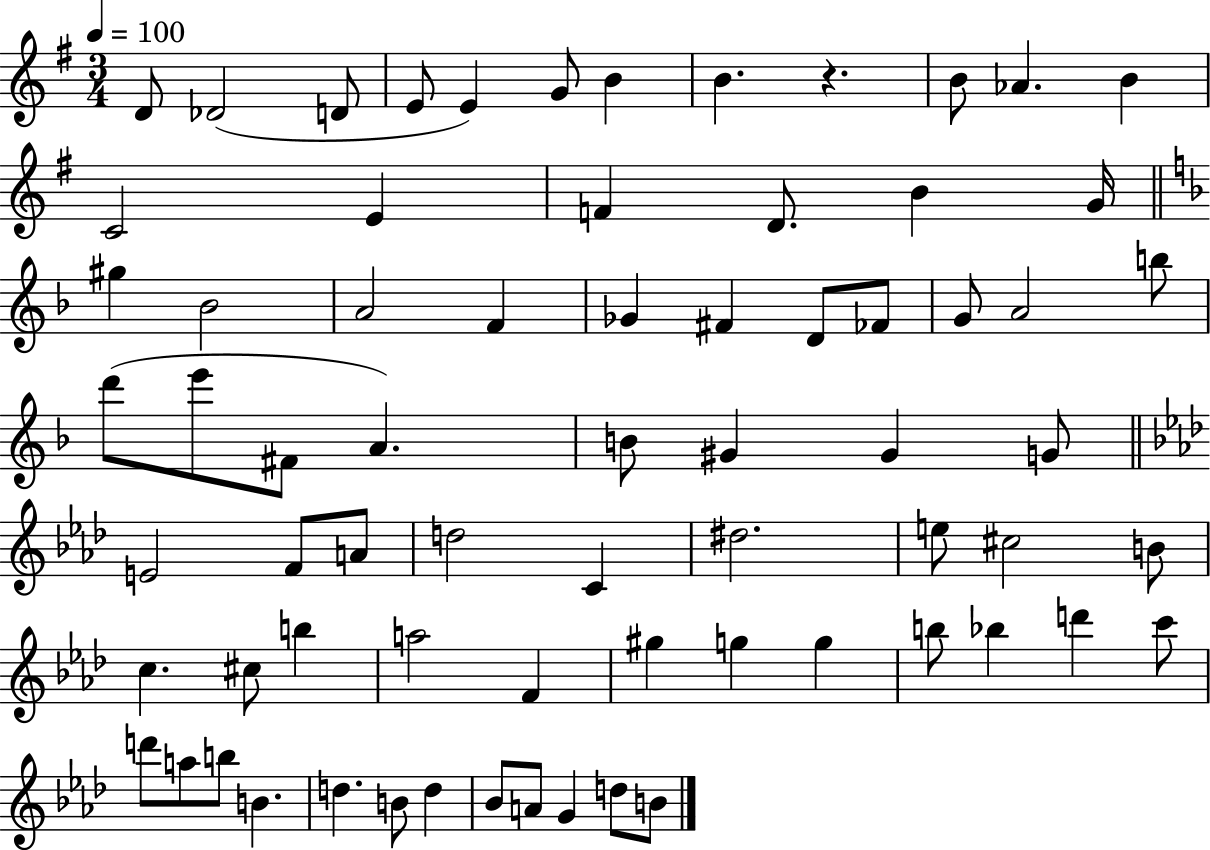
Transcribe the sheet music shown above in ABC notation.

X:1
T:
M:3/4
L:1/8
Q:1/4=100
K:G
D (_D4 =D | E E2) G B2 | B3 z3 | B _A3 B2 |
C4 E2 | =F2 D3/2 B2 G/2 ||
K:F
^g2 B4 | A4 F2 | _G2 ^F2 D _F | G A4 =b |
(d' e' ^F A3) | =B ^G2 ^G2 =G ||
K:Ab
=E4 F =A | =d4 C2 | ^d6 | =e ^c4 =B |
c3 ^c =b2 | =a4 F2 | ^g2 =g2 =g2 | =b _b2 =d'2 c' |
=d' =a =b =B3 | =d3 =B =d2 | B =A G2 =d =B |]